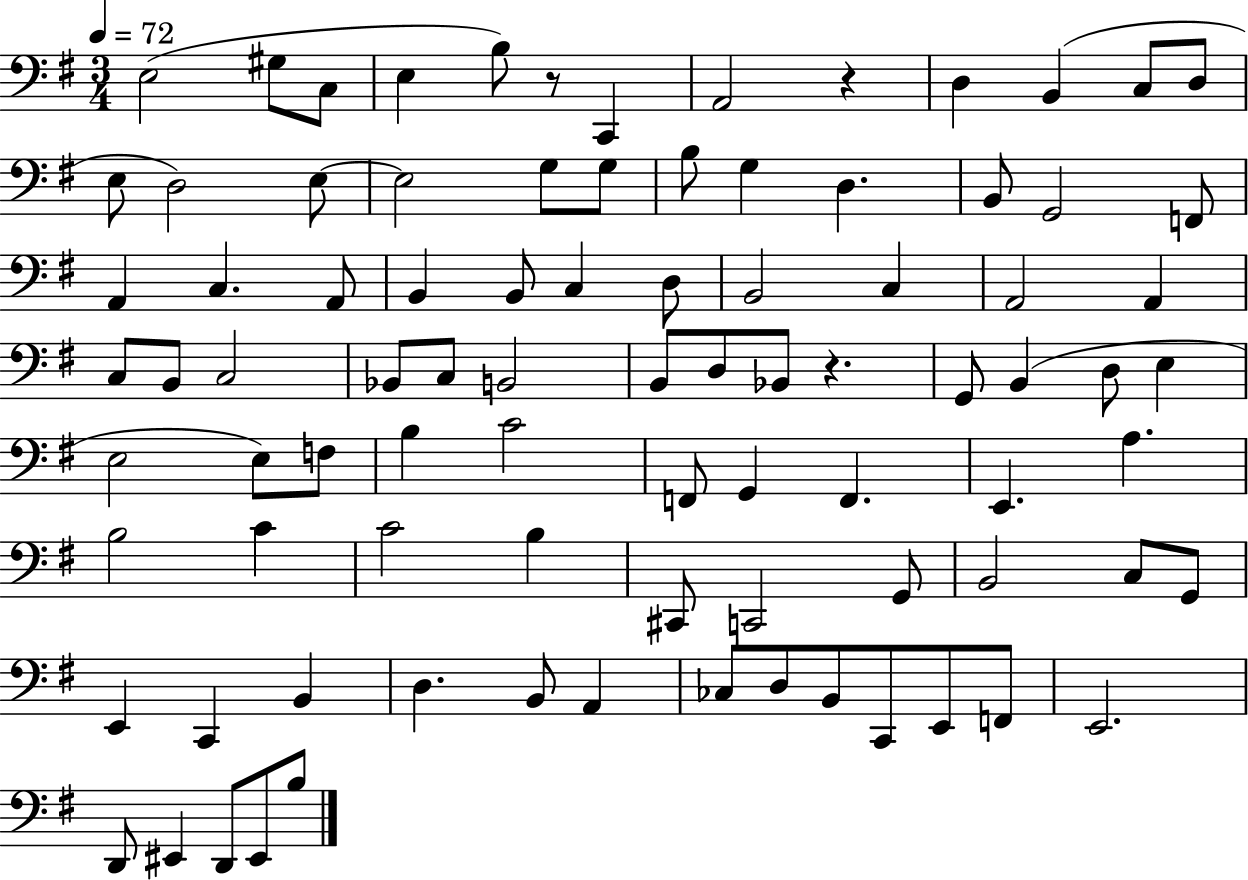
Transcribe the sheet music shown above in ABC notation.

X:1
T:
M:3/4
L:1/8
Q:1/4=72
K:G clef=bass
(E,4 ^G, C, | E,2 B,) z C,,2 | A,,4 z2 | D,2 (B,,2 C, D, |
E, D,4) E,- | E,4 G, G, | B, G,2 D,3 | B,, G,,4 =F,, |
A,,2 C,3 A,, | B,,2 B,, C,2 D, | B,,4 C,2 | A,,4 A,,2 |
C, B,, C,4 | _B,, C, =B,,4 | B,, D, _B,, z3 | G,, (B,,2 D, E,2 |
E,4 E,) =F, | B,2 C4 | =F,, G,,2 =F,,3 | E,,3 A,3 |
B,4 C2 | C4 B,2 | ^C,, =C,,4 G,, | B,,4 C, G,, |
E,,2 C,,2 B,,2 | D,3 B,, A,,2 | _C, D, B,, =C,, E,, =F,, | E,,6 |
D,, ^E,,2 D,, ^E,, B, |]